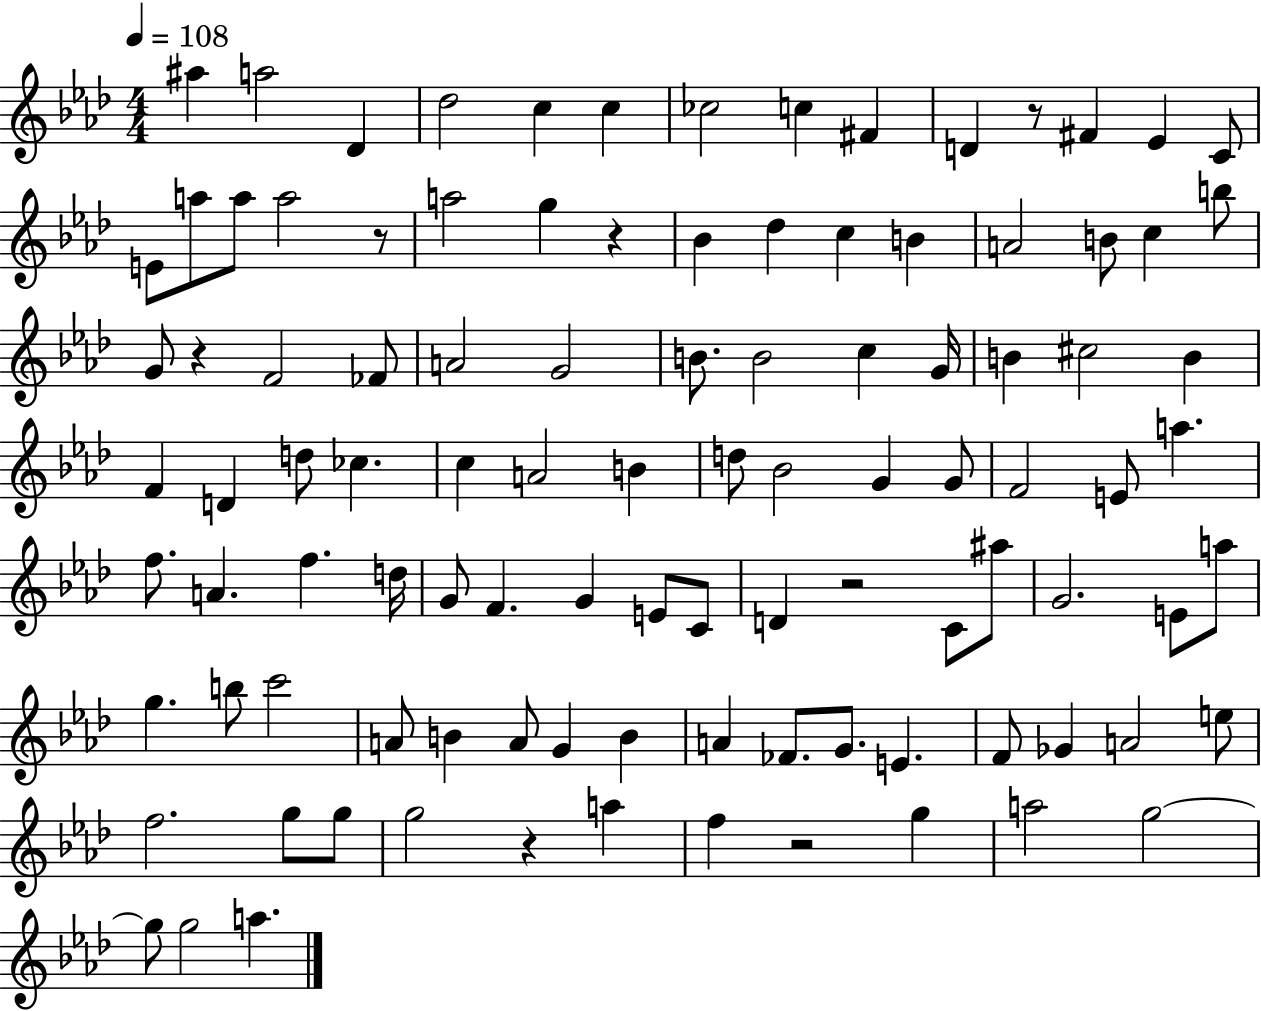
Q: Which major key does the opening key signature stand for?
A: Ab major